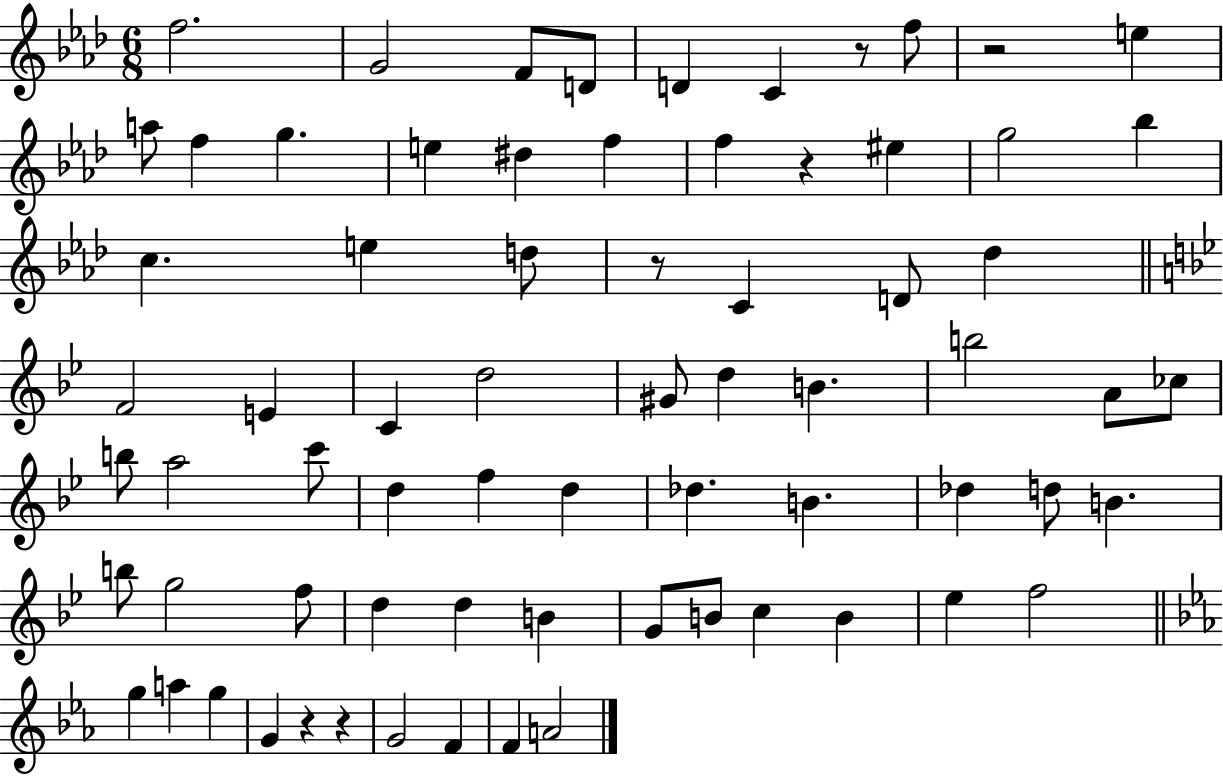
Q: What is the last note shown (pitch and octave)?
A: A4